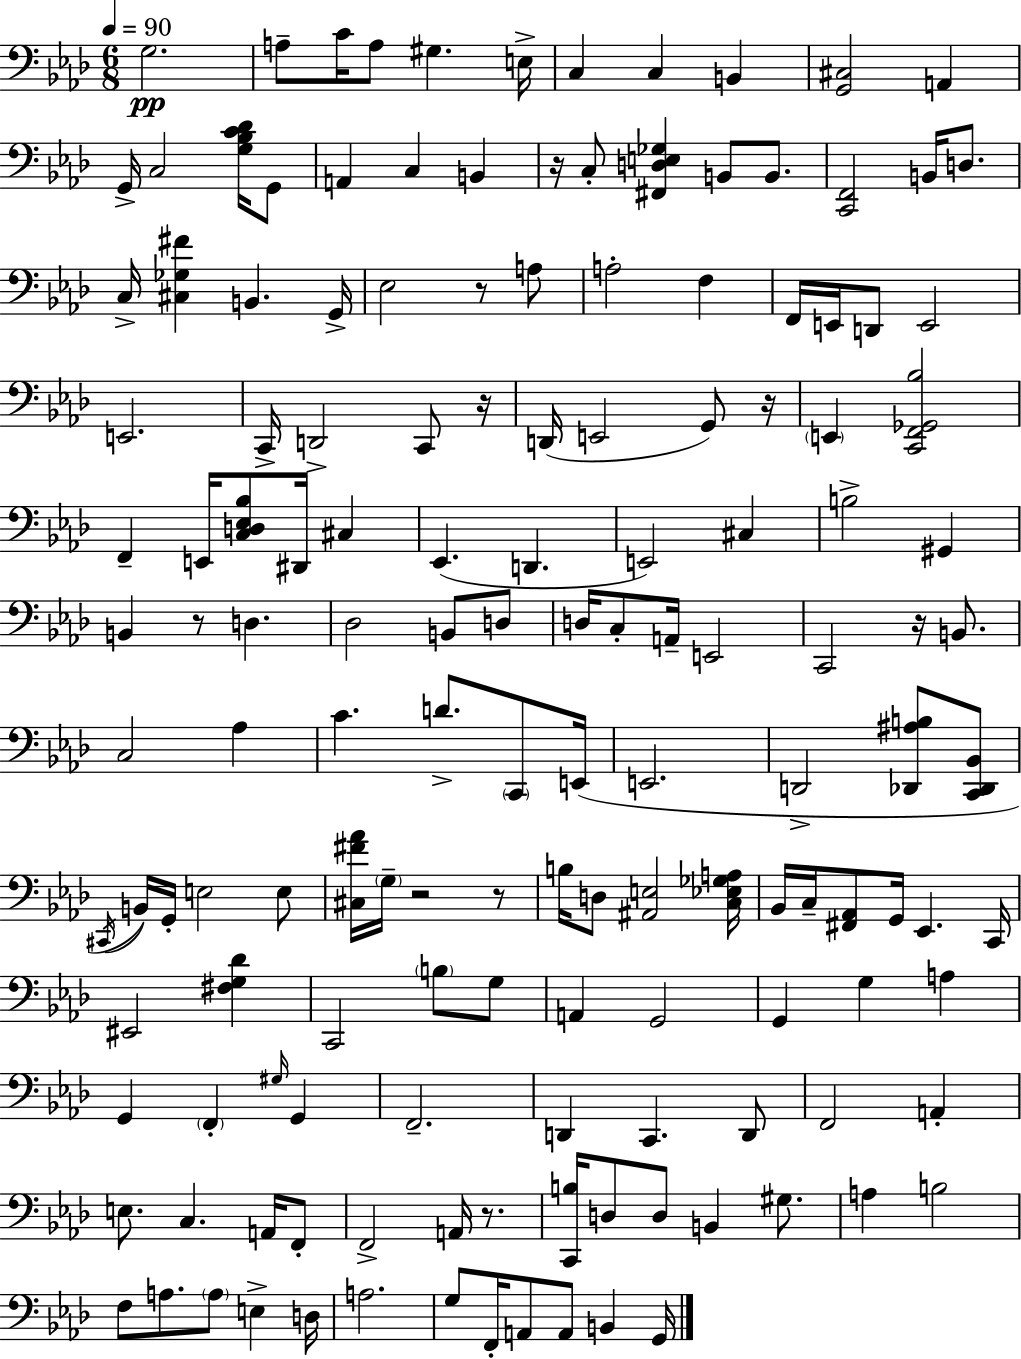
{
  \clef bass
  \numericTimeSignature
  \time 6/8
  \key f \minor
  \tempo 4 = 90
  g2.\pp | a8-- c'16 a8 gis4. e16-> | c4 c4 b,4 | <g, cis>2 a,4 | \break g,16-> c2 <g bes c' des'>16 g,8 | a,4 c4 b,4 | r16 c8-. <fis, d e ges>4 b,8 b,8. | <c, f,>2 b,16 d8. | \break c16-> <cis ges fis'>4 b,4. g,16-> | ees2 r8 a8 | a2-. f4 | f,16 e,16 d,8 e,2 | \break e,2. | c,16-> d,2-> c,8 r16 | d,16( e,2 g,8) r16 | \parenthesize e,4 <c, f, ges, bes>2 | \break f,4-- e,16 <c d ees bes>8 dis,16 cis4 | ees,4.( d,4. | e,2) cis4 | b2-> gis,4 | \break b,4 r8 d4. | des2 b,8 d8 | d16 c8-. a,16-- e,2 | c,2 r16 b,8. | \break c2 aes4 | c'4. d'8.-> \parenthesize c,8 e,16( | e,2. | d,2-> <des, ais b>8 <c, des, bes,>8 | \break \acciaccatura { cis,16 }) b,16 g,16-. e2 e8 | <cis fis' aes'>16 \parenthesize g16-- r2 r8 | b16 d8 <ais, e>2 <c ees ges a>16 | bes,16 c16-- <fis, aes,>8 g,16 ees,4. c,16 | \break eis,2 <fis g des'>4 | c,2 \parenthesize b8 g8 | a,4 g,2 | g,4 g4 a4 | \break g,4 \parenthesize f,4-. \grace { gis16 } g,4 | f,2.-- | d,4 c,4. d,8 | f,2 a,4-. | \break e8. c4. a,16 f,8-. | f,2-> a,16 r8. | <c, b>16 d8 d8 b,4 gis8. | a4 b2 | \break f8 a8. \parenthesize a8 e4-> d16 | a2. | g8 f,16-. a,8 a,8 b,4 g,16 | \bar "|."
}